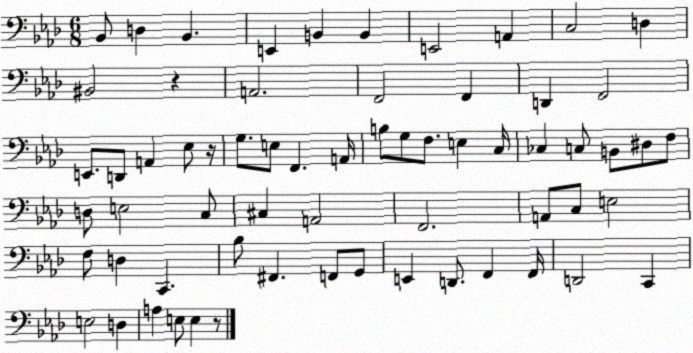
X:1
T:
M:6/8
L:1/8
K:Ab clef=bass
B,, =D,2 B,,3 | =E,,2 =B,,2 =B,,2 | =E,,4 =A,,2 | C,4 =D,2 |
^B,,4 z2 | =A,,6 | F,,4 F,,2 | =D,,2 F,,4 |
=E,,3/2 =D,, =A,,2 _E, z/2 | G,3/2 =E, F,,3 =A,,/2 | =B, G, F,3/2 =E,2 C,/2 | _C,2 =C, =B,, ^D, F, |
=D, =E,4 C, | ^C,2 =A,,4 | F,,6 | =A,, C, =E,4 |
F, =D,2 C,,3 | B, ^F,,3 =F,, G,, | =E,,2 =D,,3/2 F,,2 F,,/2 | =D,,4 C,,2 |
=E,4 =D,2 | =A,2 =E, =E,2 z |]